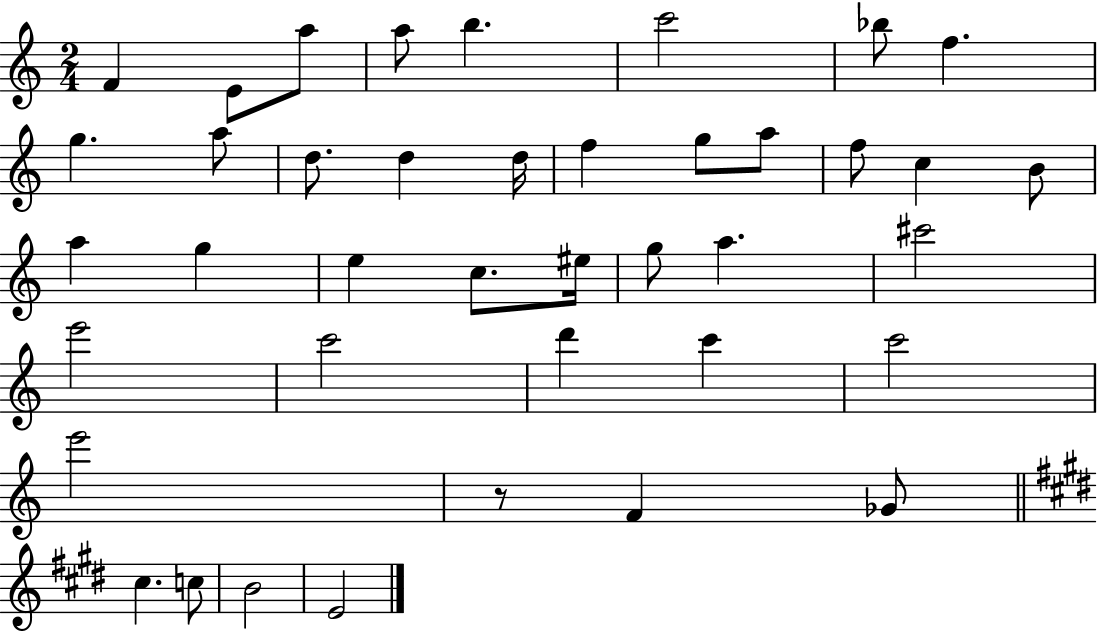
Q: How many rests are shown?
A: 1